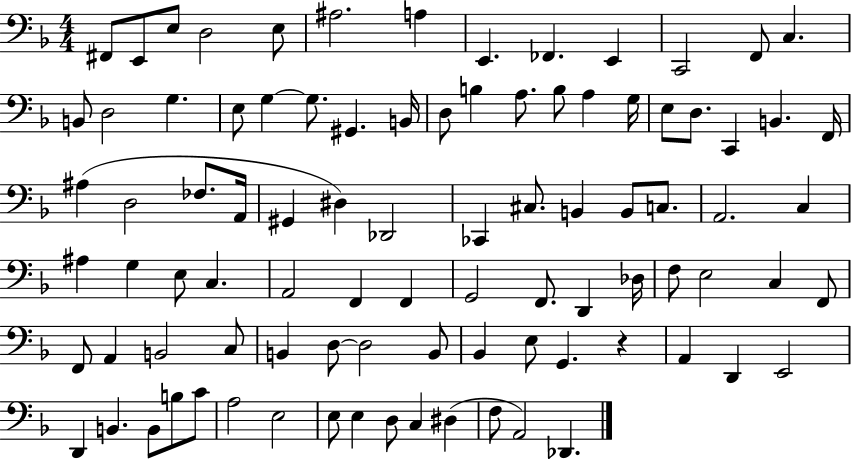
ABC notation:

X:1
T:
M:4/4
L:1/8
K:F clef=bass
^F,, E,, E, D,4 E, | ^A,6 =A,2 | E,,3 _F,,3 E,,2 | C,,4 F,, C,3 |
=B,, D,4 G,3 | E, G,2- G,3/2 ^G,,3 =B,,/2 | D, =B,2 A,3/2 =B, A,2 G,/2 | E, D,3/2 C,,2 =B,,3 F,,/2 |
(^A,2 D,4 _F,3/2 =A,,/2 | ^G,,2 ^D,2) _D,,4 | _C,,2 ^C,3/2 =B,,2 =B,, =C,3/2 | A,,6 C,2 |
^A,2 G,2 E, C,3 | A,,4 F,,2 F,,2 | G,,4 F,,3/2 D,,2 _D,/2 | F, E,4 C,2 F,, |
F,, A,,2 =B,,4 C, | =B,,2 D,- D,4 =B,, | B,,2 E, G,,3 z2 | A,,2 D,,2 E,,4 |
D,,2 =B,,3 =B,, =B, C | A,4 E,4 | E, E,2 D, C,2 (^D,2 | F, A,,4) _D,,3 |]